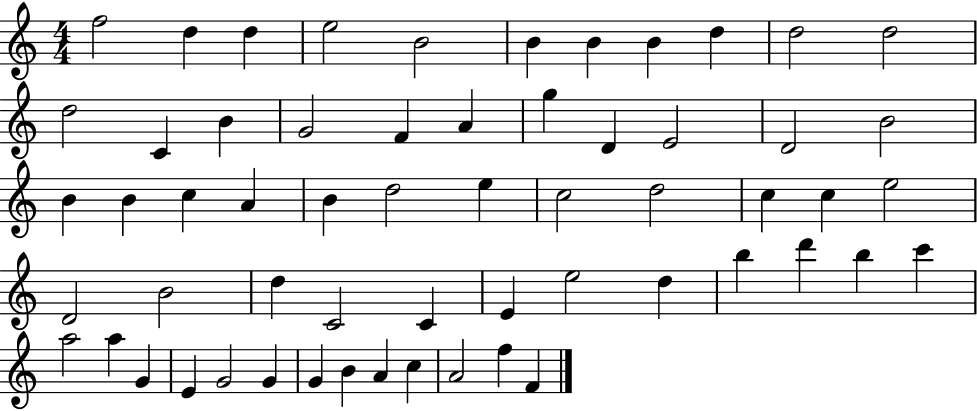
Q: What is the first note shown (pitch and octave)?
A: F5